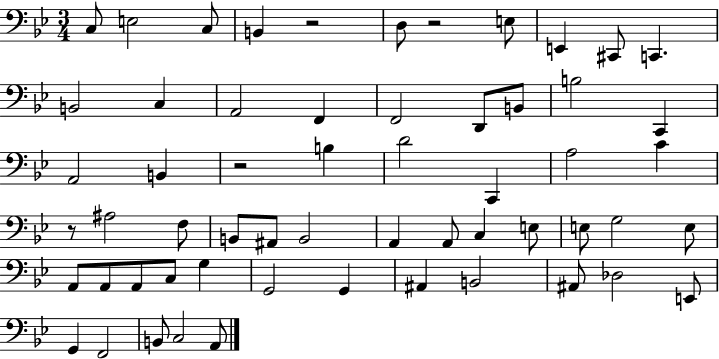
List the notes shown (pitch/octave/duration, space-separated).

C3/e E3/h C3/e B2/q R/h D3/e R/h E3/e E2/q C#2/e C2/q. B2/h C3/q A2/h F2/q F2/h D2/e B2/e B3/h C2/q A2/h B2/q R/h B3/q D4/h C2/q A3/h C4/q R/e A#3/h F3/e B2/e A#2/e B2/h A2/q A2/e C3/q E3/e E3/e G3/h E3/e A2/e A2/e A2/e C3/e G3/q G2/h G2/q A#2/q B2/h A#2/e Db3/h E2/e G2/q F2/h B2/e C3/h A2/e